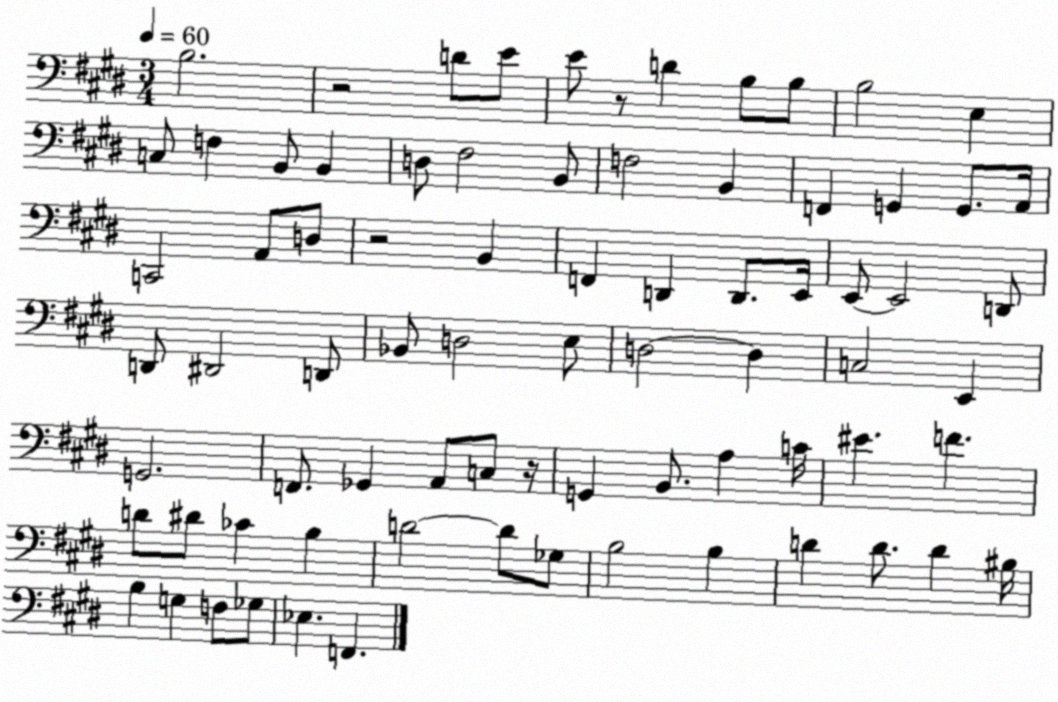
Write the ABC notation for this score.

X:1
T:
M:3/4
L:1/8
Q:1/4=60
K:E clef=bass
B,6 | z4 =D E | E z =D2 B, B, | B,4 E,2 |
=C, =F,2 B,, B,,2 | =D, F,4 B,, | =F,4 B,,2 | =F,,2 =G,,2 =G,,3/2 A,,/2 |
=C,,4 A,, =D, | z4 B,,2 | =F,,2 =D,,2 =D,,3/2 E,,/2 | E,,- E,,4 =D,, |
=D,, ^D,,4 =D,, | _B,, =D,4 E, | =D,4- =D,2 | =C,4 E,,2 |
=G,,6 | =F,,3/2 _G,,2 A,, =C, z/2 | =G,,2 B,,3/2 A,2 =C/2 | ^E3 =F3 |
=D ^D _C2 B,2 | =D4- =D _G, | B,4 B,2 | =D2 =D3/2 =D2 ^B,/2 |
B,2 =G,2 =F, _G, | _E,3 =F,,3 |]